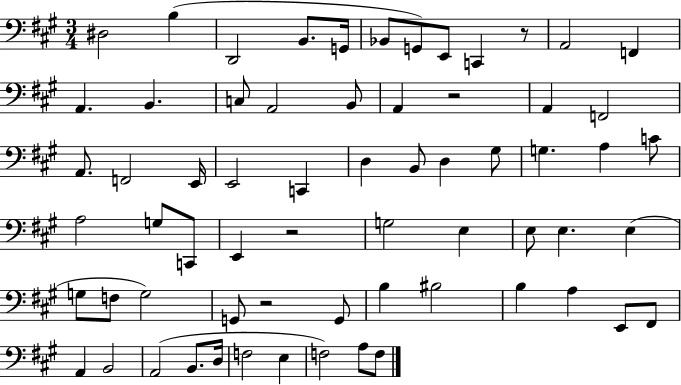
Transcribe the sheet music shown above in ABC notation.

X:1
T:
M:3/4
L:1/8
K:A clef=bass
^D,4 (B,2 | D,,4 B,,3/2 =G,,/2 | _B,, =G,,) E,, =C,,2 z | A,,4 =F,,2 |
A,,3 B,,3 | =C, A,,4 B,, | A,,2 z4 | A,,2 =F,,4 |
A,,3/2 =F,,4 E,,/2 | E,,4 =C,,2 | D,2 B,, D,2 G, | =G,3 A,2 =C |
A,4 =G, =C,, | E,,2 z4 | =G,4 E,2 | E, E,3 (E,2 |
=G, =F, =G,4) | =G,, z4 =G,, | B,2 ^B,4 | B,2 A,2 E,, F,, |
A,,2 B,,4 | (A,,4 B,,3/2 D,/2 | =F,4 E,2 | =F,4) A, =F, |]